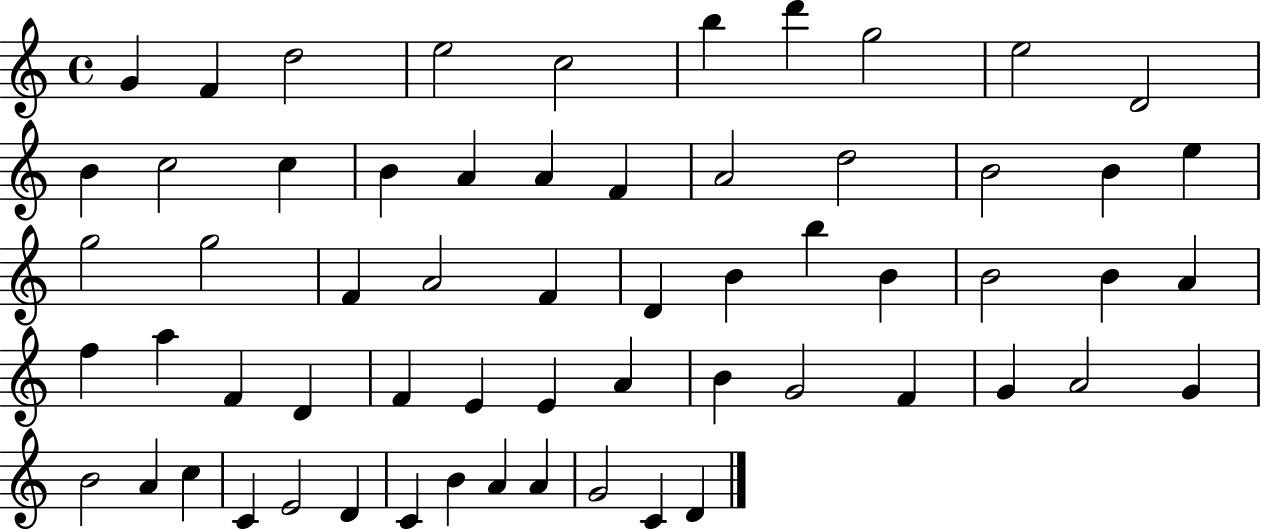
G4/q F4/q D5/h E5/h C5/h B5/q D6/q G5/h E5/h D4/h B4/q C5/h C5/q B4/q A4/q A4/q F4/q A4/h D5/h B4/h B4/q E5/q G5/h G5/h F4/q A4/h F4/q D4/q B4/q B5/q B4/q B4/h B4/q A4/q F5/q A5/q F4/q D4/q F4/q E4/q E4/q A4/q B4/q G4/h F4/q G4/q A4/h G4/q B4/h A4/q C5/q C4/q E4/h D4/q C4/q B4/q A4/q A4/q G4/h C4/q D4/q